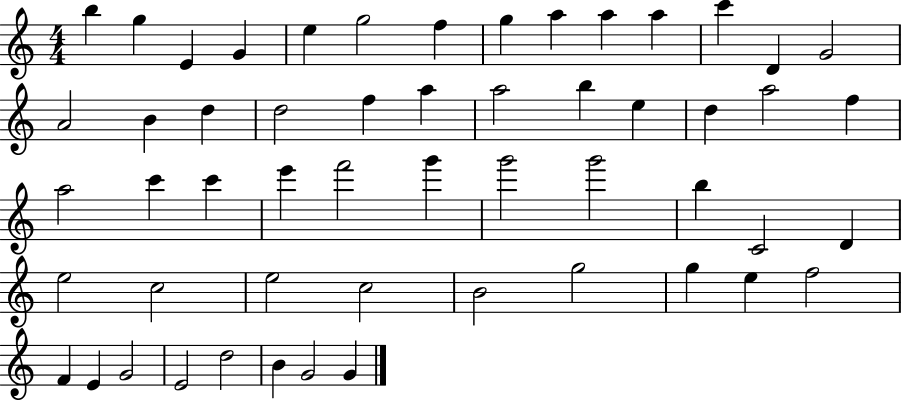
X:1
T:
M:4/4
L:1/8
K:C
b2 g2 E2 G2 | e2 g4 f2 | g2 a2 a2 a2 | c'2 D2 G4 |
A4 B2 d2 | d4 f2 a2 | a4 b2 e2 | d2 a4 f2 |
a4 c'2 c'2 | e'2 f'4 g'2 | g'4 g'4 | b2 C4 D2 |
e4 c4 | e4 c4 | B4 g4 | g2 e2 f4 |
F2 E2 G4 | E4 d4 | B2 G4 G2 |]